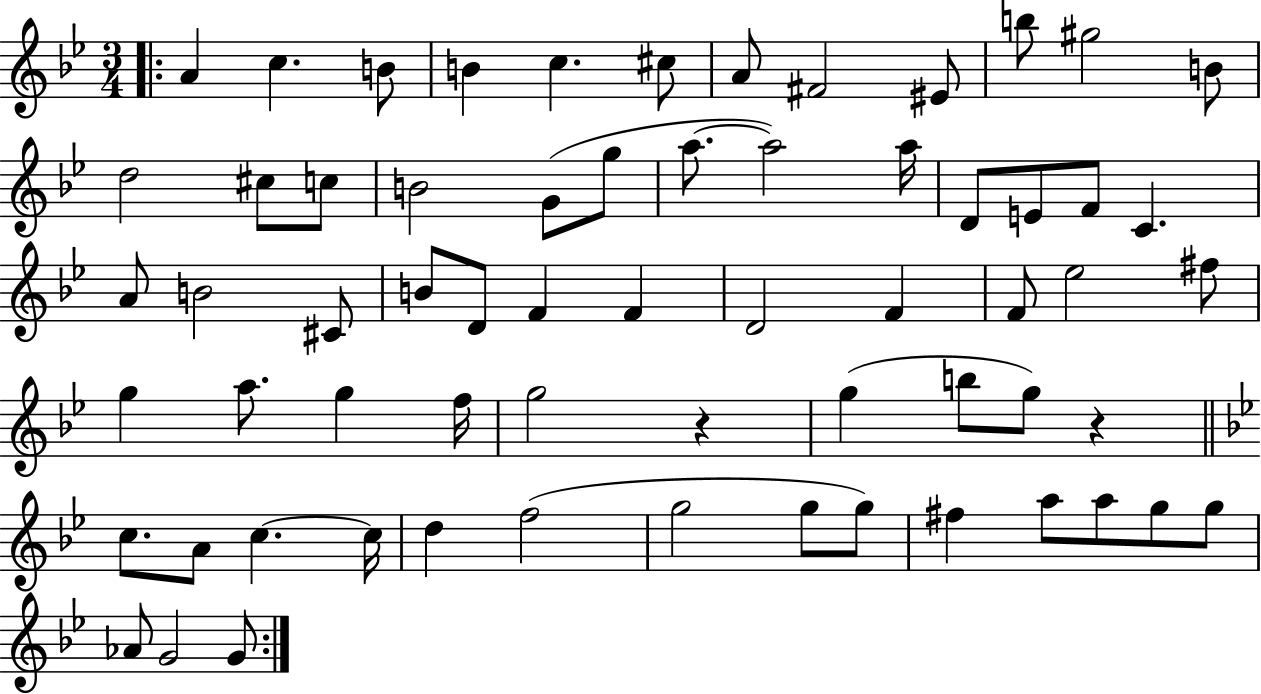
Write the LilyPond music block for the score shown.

{
  \clef treble
  \numericTimeSignature
  \time 3/4
  \key bes \major
  \repeat volta 2 { \bar ".|:" a'4 c''4. b'8 | b'4 c''4. cis''8 | a'8 fis'2 eis'8 | b''8 gis''2 b'8 | \break d''2 cis''8 c''8 | b'2 g'8( g''8 | a''8.~ a''2) a''16 | d'8 e'8 f'8 c'4. | \break a'8 b'2 cis'8 | b'8 d'8 f'4 f'4 | d'2 f'4 | f'8 ees''2 fis''8 | \break g''4 a''8. g''4 f''16 | g''2 r4 | g''4( b''8 g''8) r4 | \bar "||" \break \key g \minor c''8. a'8 c''4.~ c''16 | d''4 f''2( | g''2 g''8 g''8) | fis''4 a''8 a''8 g''8 g''8 | \break aes'8 g'2 g'8 | }
}